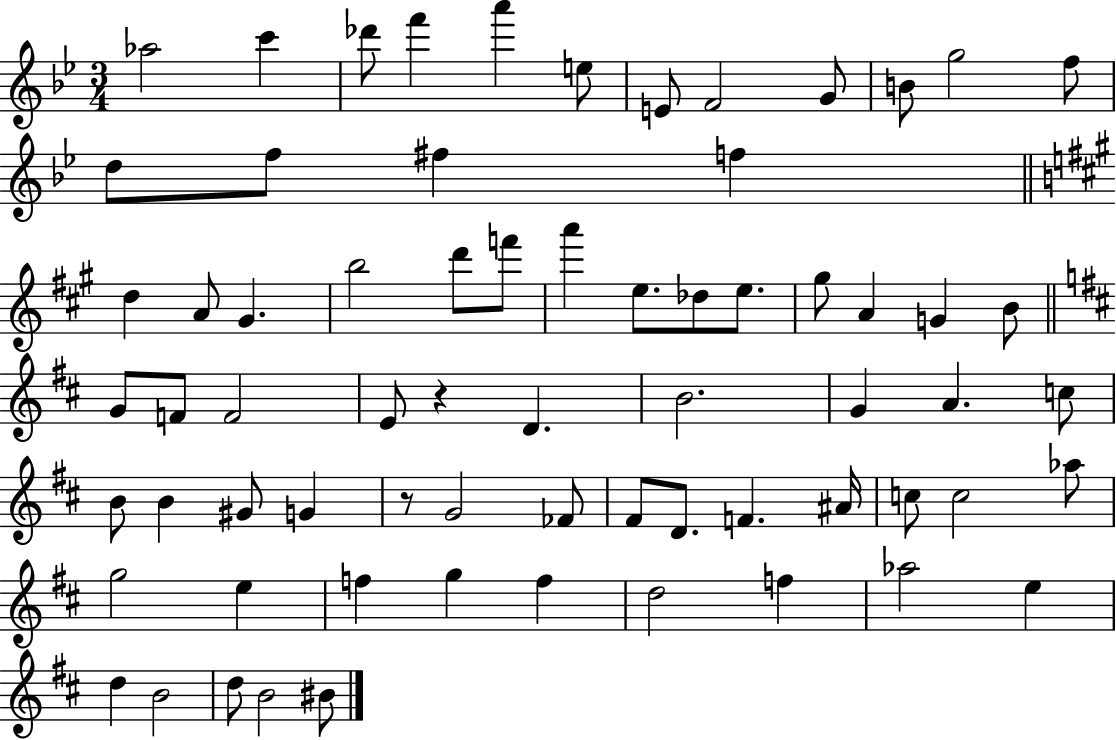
{
  \clef treble
  \numericTimeSignature
  \time 3/4
  \key bes \major
  aes''2 c'''4 | des'''8 f'''4 a'''4 e''8 | e'8 f'2 g'8 | b'8 g''2 f''8 | \break d''8 f''8 fis''4 f''4 | \bar "||" \break \key a \major d''4 a'8 gis'4. | b''2 d'''8 f'''8 | a'''4 e''8. des''8 e''8. | gis''8 a'4 g'4 b'8 | \break \bar "||" \break \key b \minor g'8 f'8 f'2 | e'8 r4 d'4. | b'2. | g'4 a'4. c''8 | \break b'8 b'4 gis'8 g'4 | r8 g'2 fes'8 | fis'8 d'8. f'4. ais'16 | c''8 c''2 aes''8 | \break g''2 e''4 | f''4 g''4 f''4 | d''2 f''4 | aes''2 e''4 | \break d''4 b'2 | d''8 b'2 bis'8 | \bar "|."
}